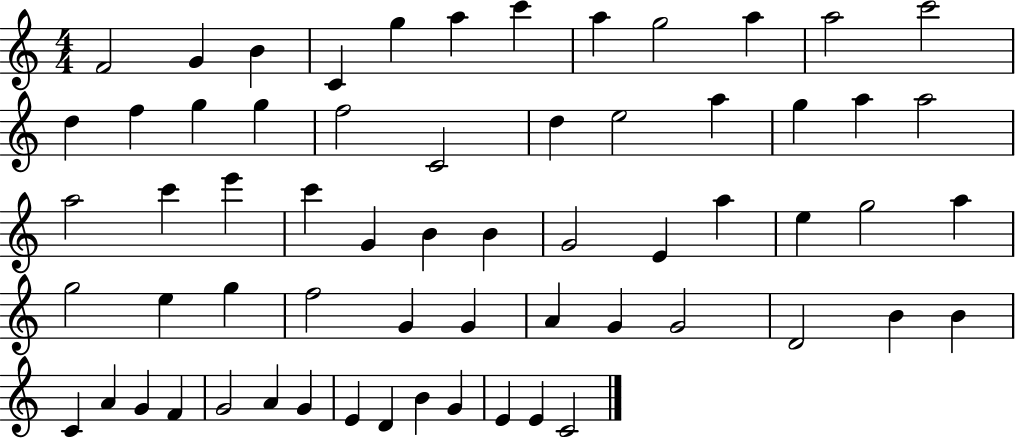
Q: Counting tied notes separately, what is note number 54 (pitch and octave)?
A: G4